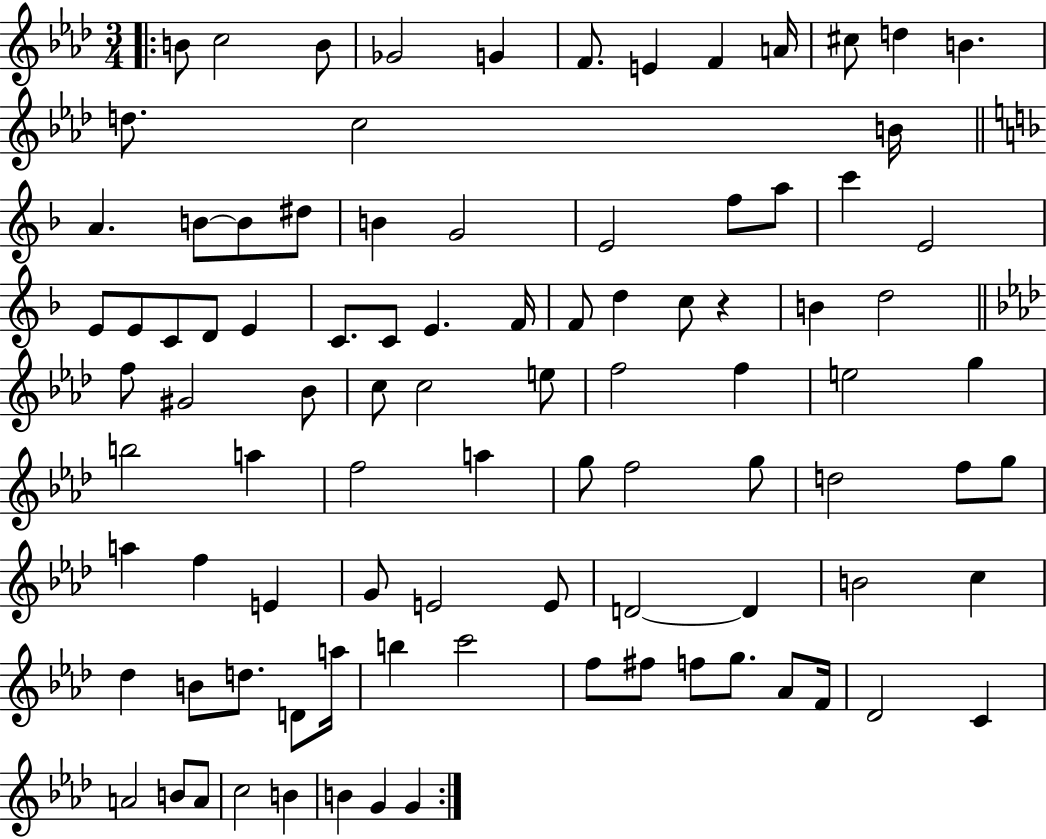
B4/e C5/h B4/e Gb4/h G4/q F4/e. E4/q F4/q A4/s C#5/e D5/q B4/q. D5/e. C5/h B4/s A4/q. B4/e B4/e D#5/e B4/q G4/h E4/h F5/e A5/e C6/q E4/h E4/e E4/e C4/e D4/e E4/q C4/e. C4/e E4/q. F4/s F4/e D5/q C5/e R/q B4/q D5/h F5/e G#4/h Bb4/e C5/e C5/h E5/e F5/h F5/q E5/h G5/q B5/h A5/q F5/h A5/q G5/e F5/h G5/e D5/h F5/e G5/e A5/q F5/q E4/q G4/e E4/h E4/e D4/h D4/q B4/h C5/q Db5/q B4/e D5/e. D4/e A5/s B5/q C6/h F5/e F#5/e F5/e G5/e. Ab4/e F4/s Db4/h C4/q A4/h B4/e A4/e C5/h B4/q B4/q G4/q G4/q